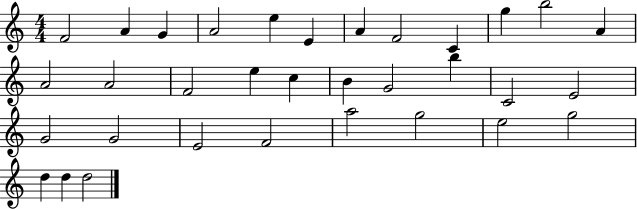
{
  \clef treble
  \numericTimeSignature
  \time 4/4
  \key c \major
  f'2 a'4 g'4 | a'2 e''4 e'4 | a'4 f'2 c'4 | g''4 b''2 a'4 | \break a'2 a'2 | f'2 e''4 c''4 | b'4 g'2 b''4 | c'2 e'2 | \break g'2 g'2 | e'2 f'2 | a''2 g''2 | e''2 g''2 | \break d''4 d''4 d''2 | \bar "|."
}